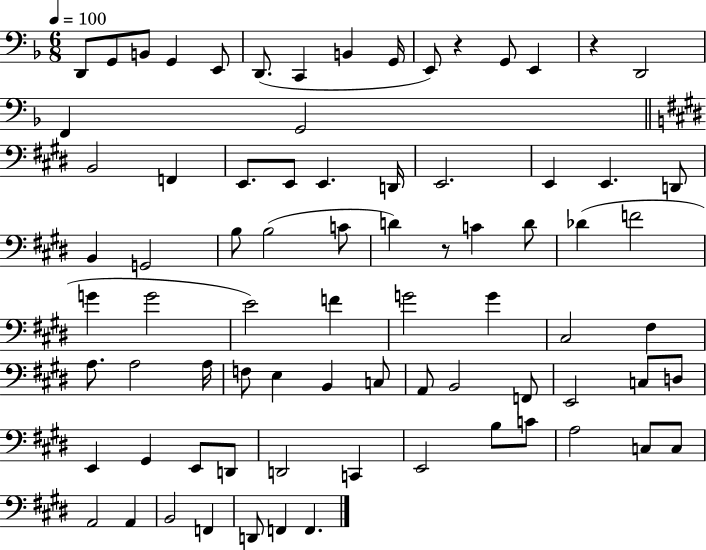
D2/e G2/e B2/e G2/q E2/e D2/e. C2/q B2/q G2/s E2/e R/q G2/e E2/q R/q D2/h F2/q G2/h B2/h F2/q E2/e. E2/e E2/q. D2/s E2/h. E2/q E2/q. D2/e B2/q G2/h B3/e B3/h C4/e D4/q R/e C4/q D4/e Db4/q F4/h G4/q G4/h E4/h F4/q G4/h G4/q C#3/h F#3/q A3/e. A3/h A3/s F3/e E3/q B2/q C3/e A2/e B2/h F2/e E2/h C3/e D3/e E2/q G#2/q E2/e D2/e D2/h C2/q E2/h B3/e C4/e A3/h C3/e C3/e A2/h A2/q B2/h F2/q D2/e F2/q F2/q.